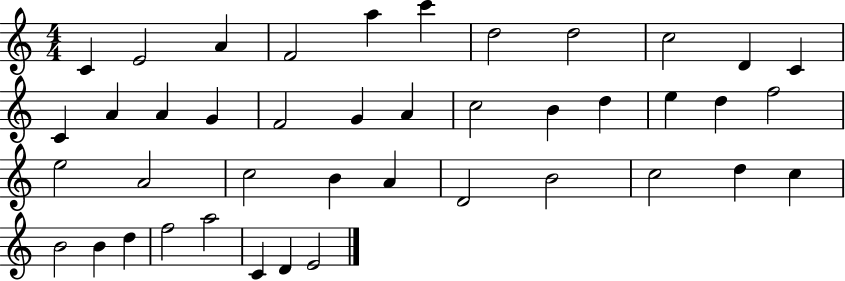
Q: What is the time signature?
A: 4/4